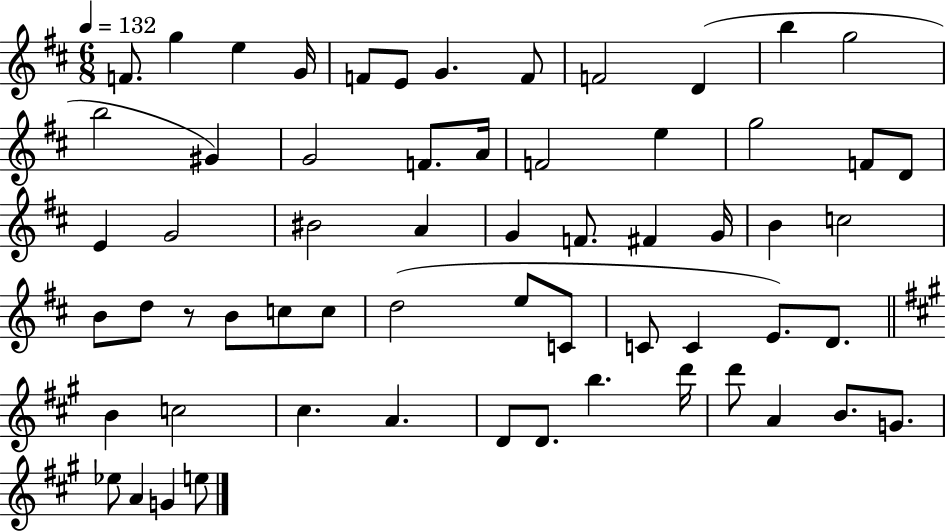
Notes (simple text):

F4/e. G5/q E5/q G4/s F4/e E4/e G4/q. F4/e F4/h D4/q B5/q G5/h B5/h G#4/q G4/h F4/e. A4/s F4/h E5/q G5/h F4/e D4/e E4/q G4/h B#4/h A4/q G4/q F4/e. F#4/q G4/s B4/q C5/h B4/e D5/e R/e B4/e C5/e C5/e D5/h E5/e C4/e C4/e C4/q E4/e. D4/e. B4/q C5/h C#5/q. A4/q. D4/e D4/e. B5/q. D6/s D6/e A4/q B4/e. G4/e. Eb5/e A4/q G4/q E5/e